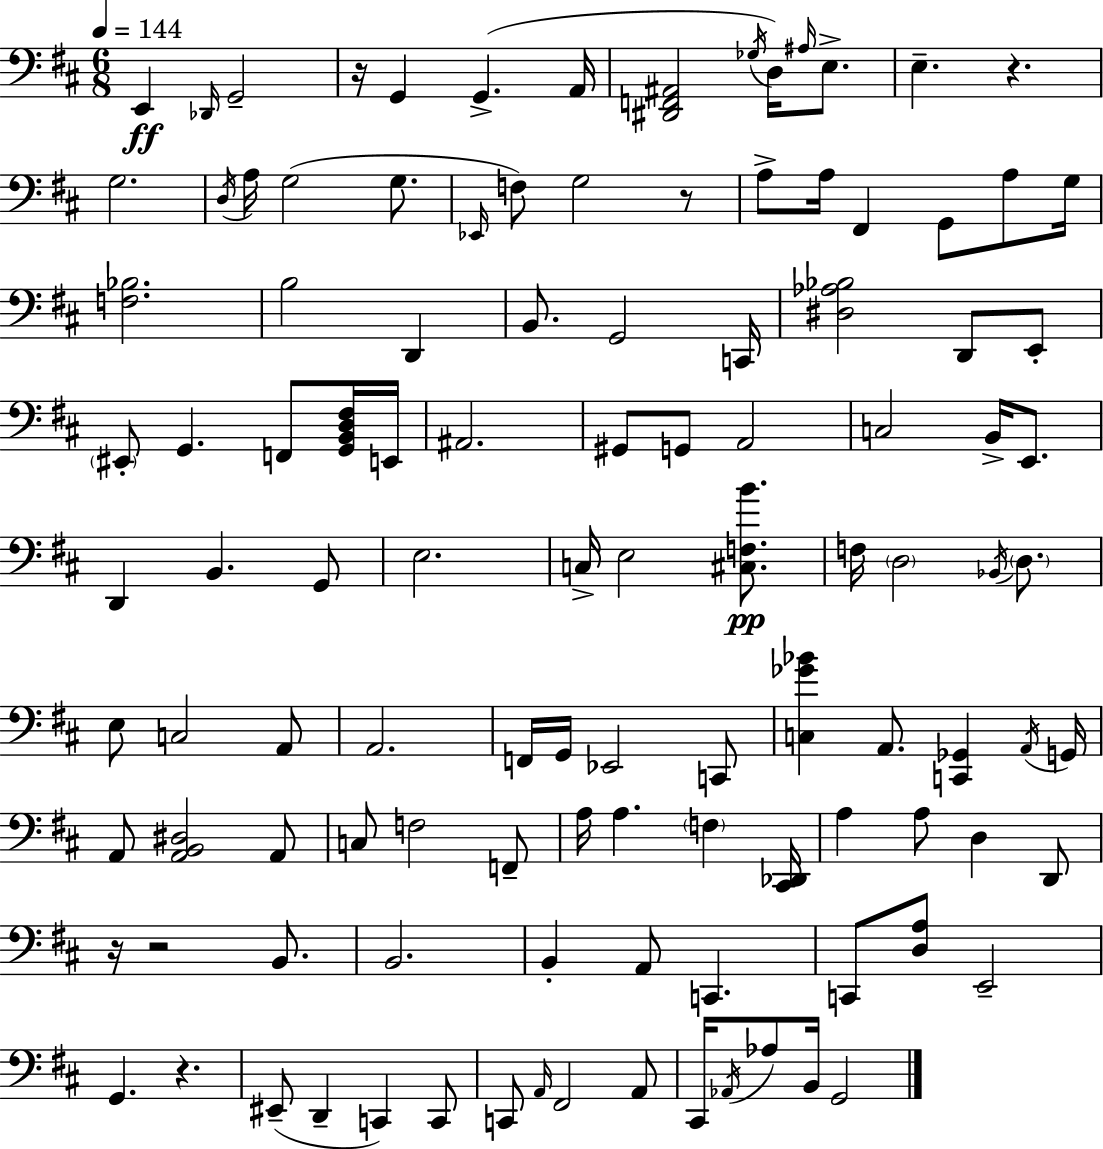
{
  \clef bass
  \numericTimeSignature
  \time 6/8
  \key d \major
  \tempo 4 = 144
  e,4\ff \grace { des,16 } g,2-- | r16 g,4 g,4.->( a,16 | <dis, f, ais,>2 \acciaccatura { ges16 }) d16 \grace { ais16 } e8.-> | e4.-- r4. | \break g2. | \acciaccatura { d16 } a16 g2( g8. | \grace { ees,16 } f8) g2 r8 | a8-> a16 fis,4 g,8 a8 g16 | \break <f bes>2. | b2 d,4 | b,8. g,2 c,16 | <dis aes bes>2 d,8 e,8-. | \break \parenthesize eis,8-. g,4. f,8 <g, b, d fis>16 e,16 | ais,2. | gis,8 g,8 a,2 | c2 b,16-> e,8. | \break d,4 b,4. g,8 | e2. | c16-> e2 <cis f b'>8.\pp | f16 \parenthesize d2 \acciaccatura { bes,16 } \parenthesize d8. | \break e8 c2 a,8 | a,2. | f,16 g,16 ees,2 c,8 | <c ges' bes'>4 a,8. <c, ges,>4 \acciaccatura { a,16 } g,16 | \break a,8 <a, b, dis>2 a,8 | c8 f2 f,8-- | a16 a4. \parenthesize f4 <cis, des,>16 | a4 a8 d4 d,8 | \break r16 r2 b,8. | b,2. | b,4-. a,8 c,4. | c,8 <d a>8 e,2-- | \break g,4. r4. | eis,8--( d,4-- c,4) c,8 | c,8 \grace { a,16 } fis,2 a,8 | cis,16 \acciaccatura { aes,16 } aes8 b,16 g,2 | \break \bar "|."
}